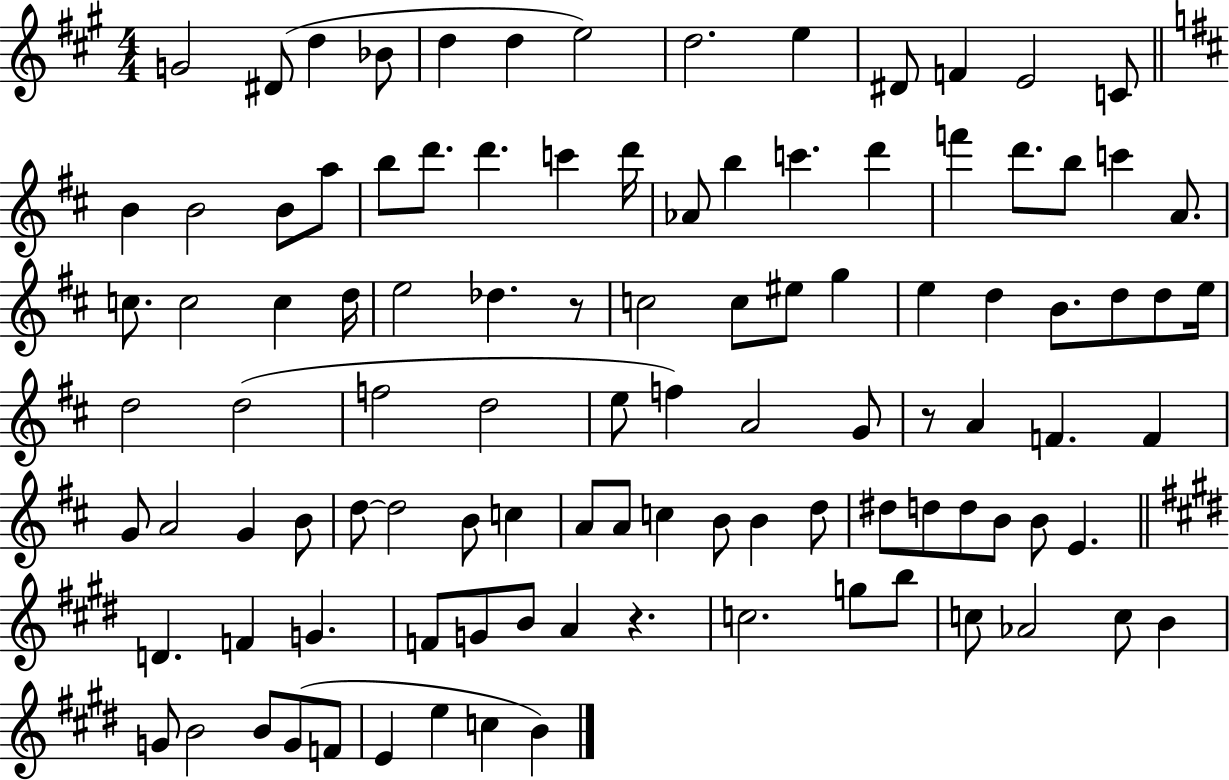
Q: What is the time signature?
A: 4/4